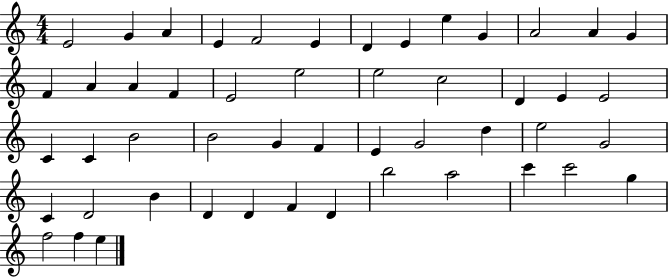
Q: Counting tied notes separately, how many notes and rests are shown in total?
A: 50